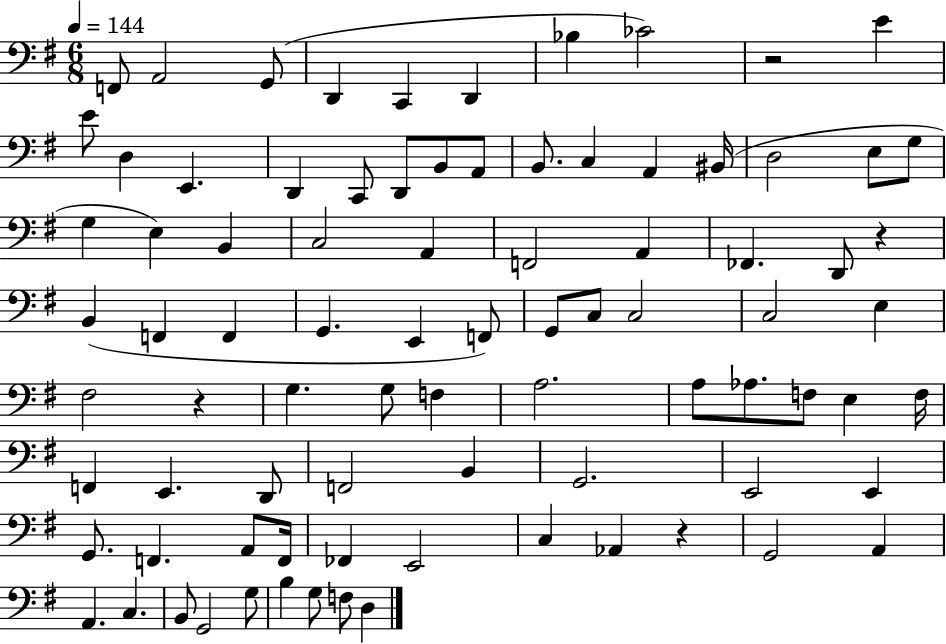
{
  \clef bass
  \numericTimeSignature
  \time 6/8
  \key g \major
  \tempo 4 = 144
  f,8 a,2 g,8( | d,4 c,4 d,4 | bes4 ces'2) | r2 e'4 | \break e'8 d4 e,4. | d,4 c,8 d,8 b,8 a,8 | b,8. c4 a,4 bis,16( | d2 e8 g8 | \break g4 e4) b,4 | c2 a,4 | f,2 a,4 | fes,4. d,8 r4 | \break b,4( f,4 f,4 | g,4. e,4 f,8) | g,8 c8 c2 | c2 e4 | \break fis2 r4 | g4. g8 f4 | a2. | a8 aes8. f8 e4 f16 | \break f,4 e,4. d,8 | f,2 b,4 | g,2. | e,2 e,4 | \break g,8. f,4. a,8 f,16 | fes,4 e,2 | c4 aes,4 r4 | g,2 a,4 | \break a,4. c4. | b,8 g,2 g8 | b4 g8 f8 d4 | \bar "|."
}